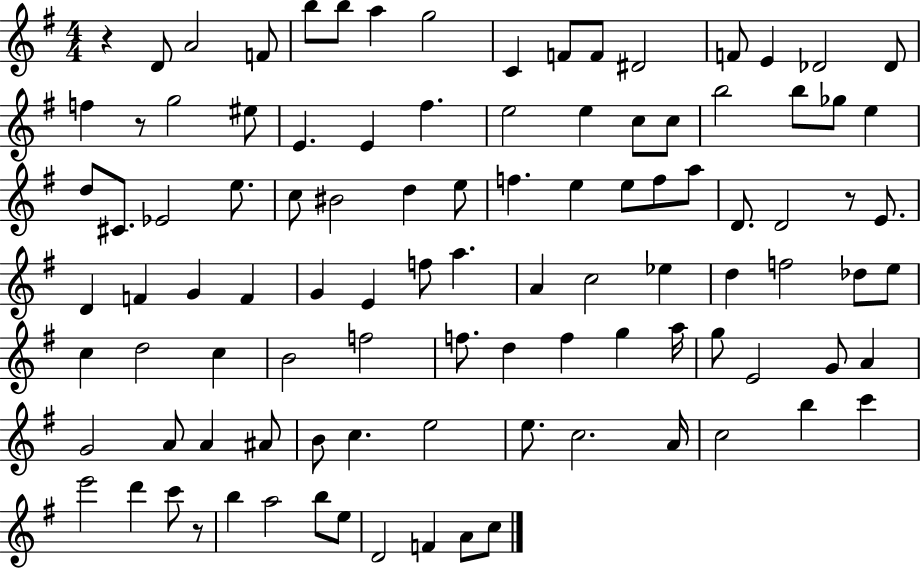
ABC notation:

X:1
T:
M:4/4
L:1/8
K:G
z2 D A4 =F | b b a2 g4 | C2 =F =F ^D4 | =F E2 _D4 _D |
=f2 z g4 ^e | E3 E2 f3 | e4 e2 c c | b4 b _g e2 |
d ^C3/2 _E4 =e3/2 | c ^B4 d2 e | =f3 e2 e =f a | D3/2 D4 z E3/2 |
D2 =F2 G2 =F2 | G2 E2 =f a3 | A2 c4 _e2 | d2 =f4 _d e |
c2 d4 c2 | B4 =f4 | =f3/2 d2 =f2 g2 a/2 | g E4 G A2 |
G4 A A2 ^A | B c3 e4 | e3/2 c6 A/2 | c4 b2 c'2 |
e'4 d'2 c' z | b2 a4 b e | D4 =F2 A c |]